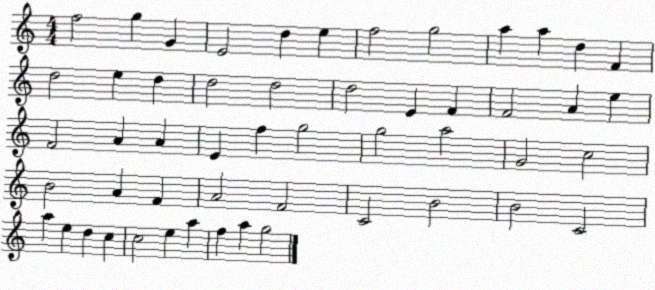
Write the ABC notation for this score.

X:1
T:
M:4/4
L:1/8
K:C
f4 g2 G2 | E4 d2 e2 | f4 g4 | a2 a2 d2 F2 |
d4 e2 d2 | d4 d4 | d4 E2 F2 | F4 A2 e2 |
F4 A2 A2 | E2 f2 g4 | g4 a4 | G4 c4 |
B4 A2 F2 | A4 F4 | C4 B4 | B4 C4 |
a2 e2 d2 c2 | c4 e2 a2 | f2 a2 g4 |]